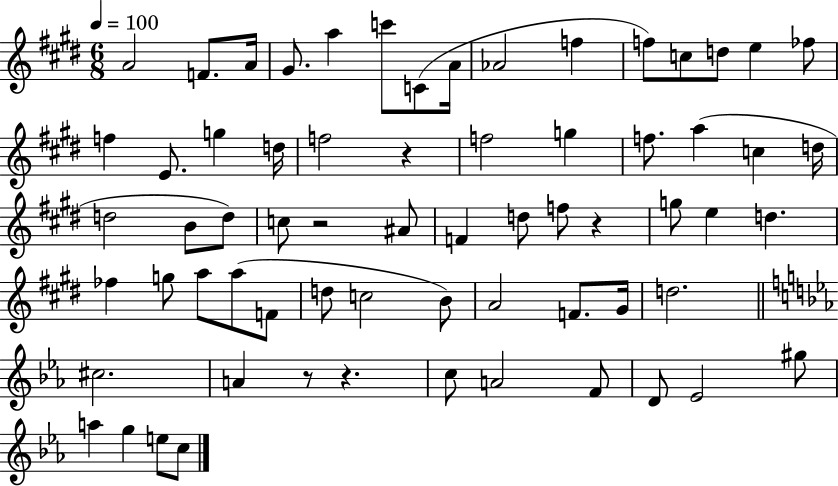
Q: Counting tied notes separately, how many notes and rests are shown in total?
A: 66